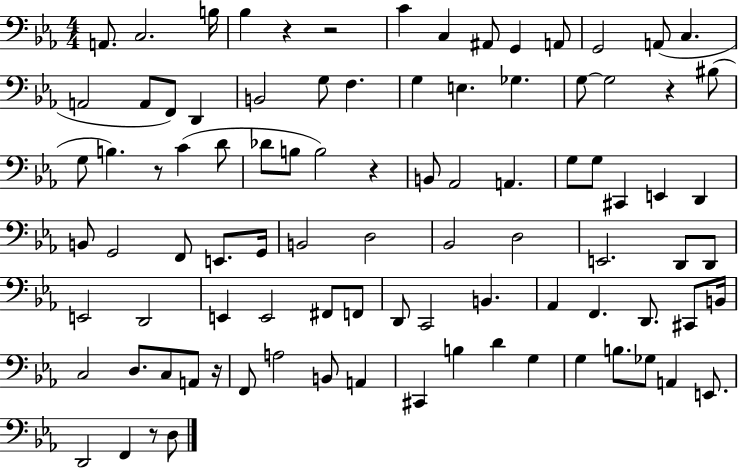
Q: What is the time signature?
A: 4/4